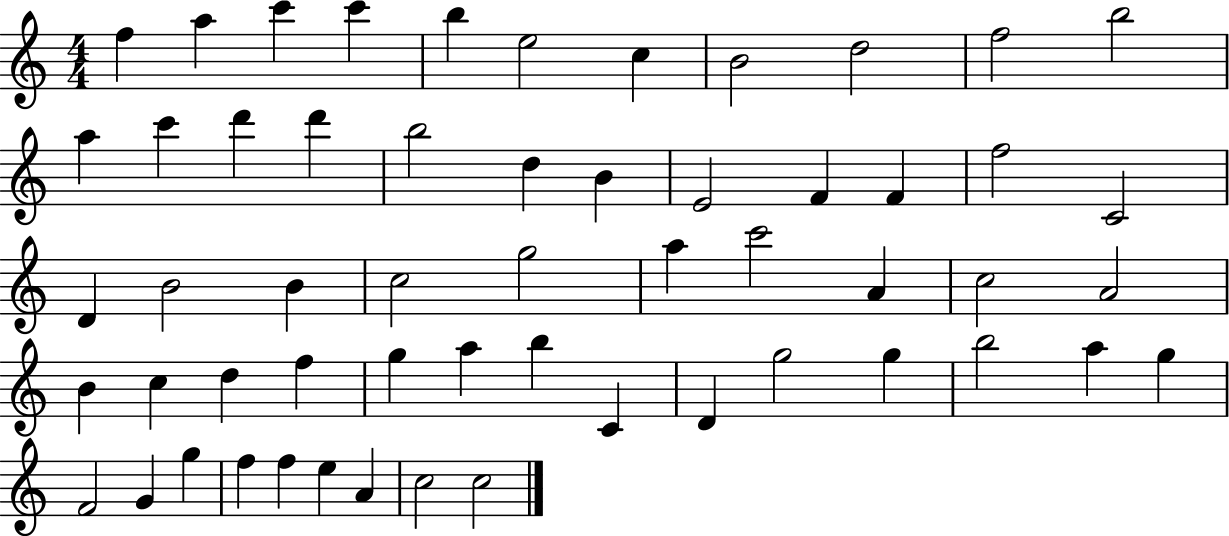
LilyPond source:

{
  \clef treble
  \numericTimeSignature
  \time 4/4
  \key c \major
  f''4 a''4 c'''4 c'''4 | b''4 e''2 c''4 | b'2 d''2 | f''2 b''2 | \break a''4 c'''4 d'''4 d'''4 | b''2 d''4 b'4 | e'2 f'4 f'4 | f''2 c'2 | \break d'4 b'2 b'4 | c''2 g''2 | a''4 c'''2 a'4 | c''2 a'2 | \break b'4 c''4 d''4 f''4 | g''4 a''4 b''4 c'4 | d'4 g''2 g''4 | b''2 a''4 g''4 | \break f'2 g'4 g''4 | f''4 f''4 e''4 a'4 | c''2 c''2 | \bar "|."
}